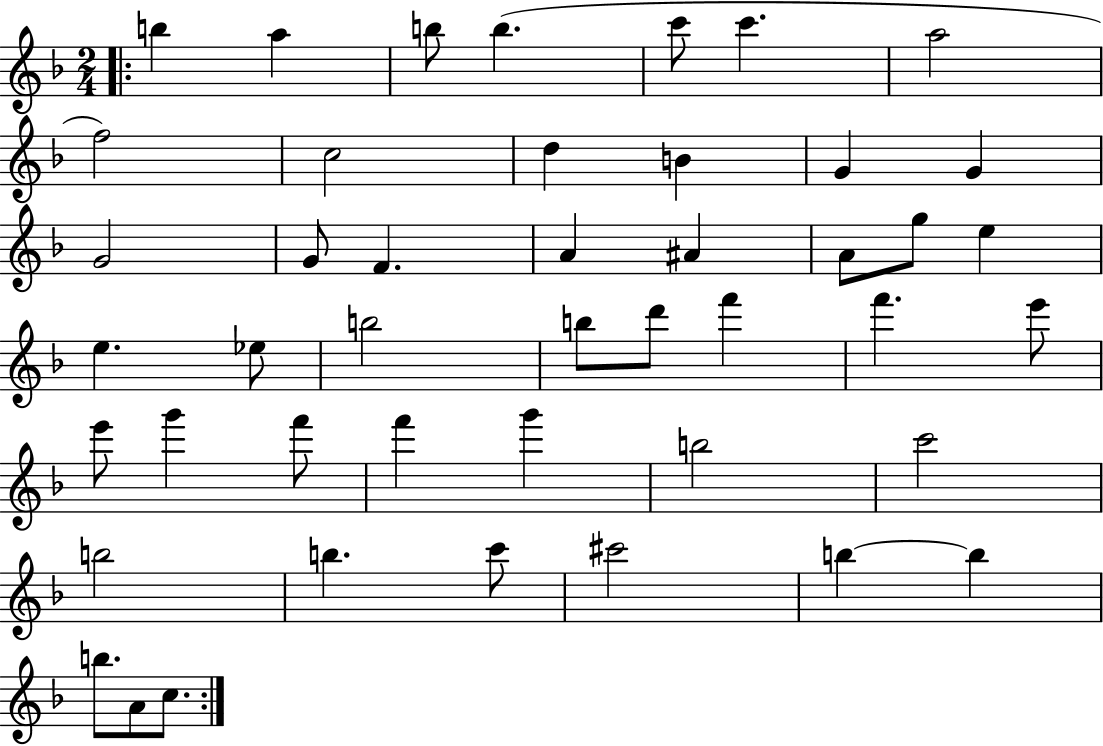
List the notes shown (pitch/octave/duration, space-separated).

B5/q A5/q B5/e B5/q. C6/e C6/q. A5/h F5/h C5/h D5/q B4/q G4/q G4/q G4/h G4/e F4/q. A4/q A#4/q A4/e G5/e E5/q E5/q. Eb5/e B5/h B5/e D6/e F6/q F6/q. E6/e E6/e G6/q F6/e F6/q G6/q B5/h C6/h B5/h B5/q. C6/e C#6/h B5/q B5/q B5/e. A4/e C5/e.